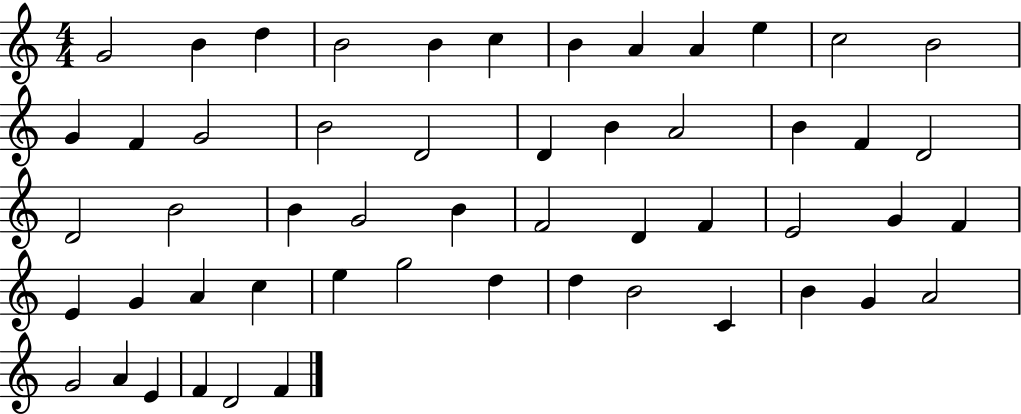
G4/h B4/q D5/q B4/h B4/q C5/q B4/q A4/q A4/q E5/q C5/h B4/h G4/q F4/q G4/h B4/h D4/h D4/q B4/q A4/h B4/q F4/q D4/h D4/h B4/h B4/q G4/h B4/q F4/h D4/q F4/q E4/h G4/q F4/q E4/q G4/q A4/q C5/q E5/q G5/h D5/q D5/q B4/h C4/q B4/q G4/q A4/h G4/h A4/q E4/q F4/q D4/h F4/q